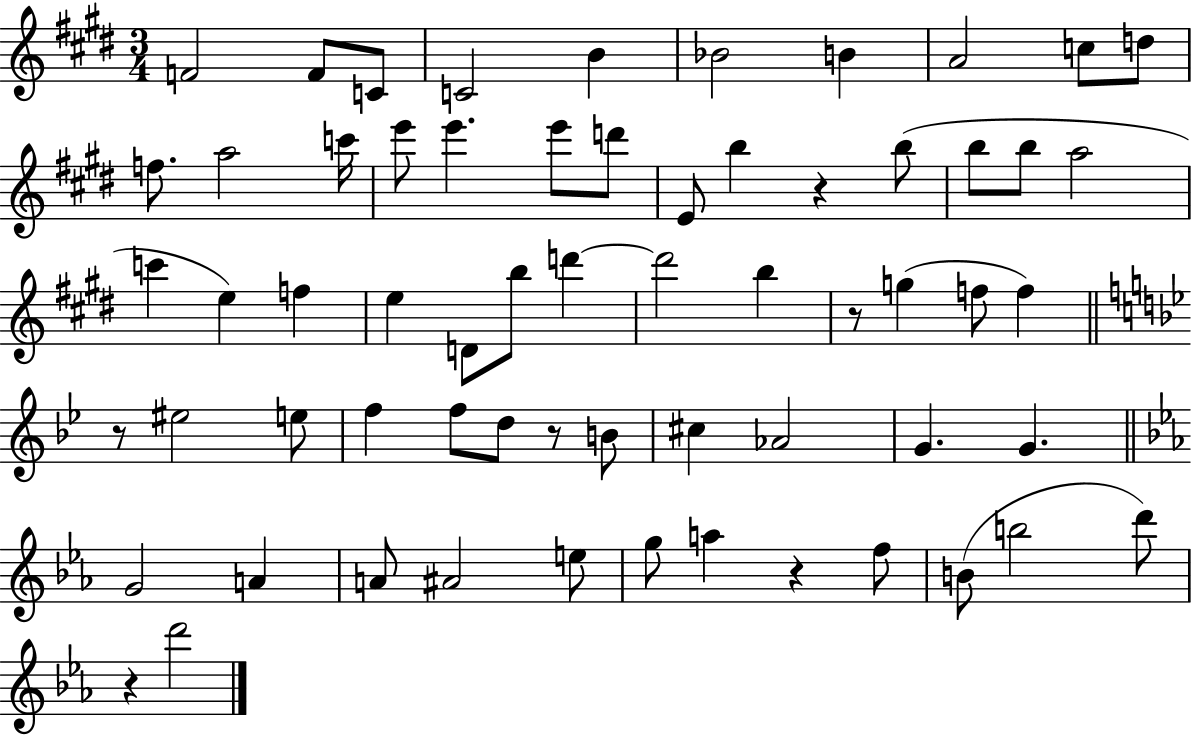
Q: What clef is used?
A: treble